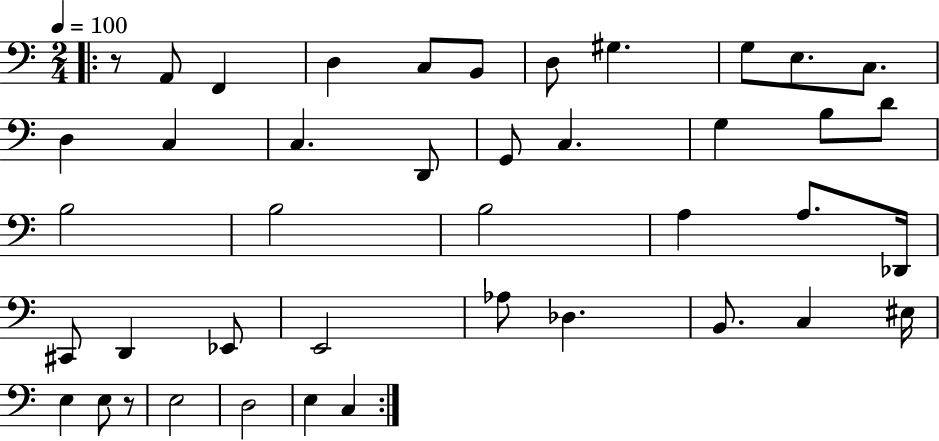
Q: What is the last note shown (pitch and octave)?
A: C3